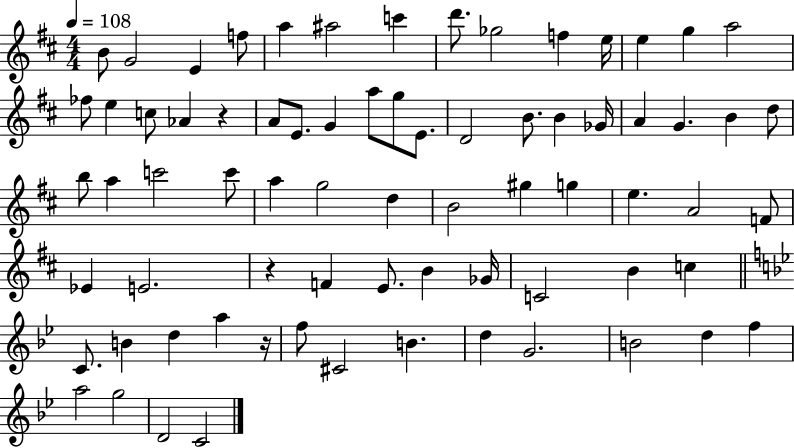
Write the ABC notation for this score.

X:1
T:
M:4/4
L:1/8
Q:1/4=108
K:D
B G4 E2 =f | a2 ^a4 =c'2 | d'3/2 _g4 =f2 e/2 | e2 g2 a4 |
_f e2 =c _A2 z2 | A E3/2 G2 a g E3/2 | D4 B3/2 B2 _G/2 | A2 G3 B2 d |
b a2 =c'4 =c' | a2 g4 d2 | B4 ^g2 =g2 | e3 A4 =F |
_E2 =E6 | z2 =F2 E3/2 B2 _G/2 | =C4 B2 =c2 ||
K:Bb
C3/2 =B2 d2 a2 z/2 | f ^C4 =B3 | d2 G6 | =B4 d2 f2 |
a4 g4 | D4 C4 |]